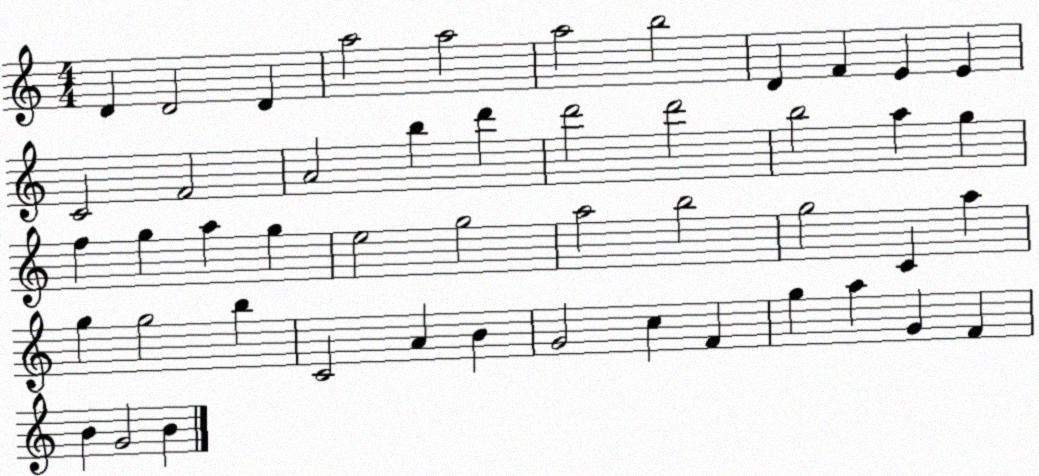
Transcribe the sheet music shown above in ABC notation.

X:1
T:
M:4/4
L:1/8
K:C
D2 D4 D2 | a4 a4 | a4 b4 | D2 F2 E2 E2 |
C4 F4 | A4 b2 d'2 | d'4 d'4 | b4 a2 g2 |
f2 g2 a2 g2 | e4 g4 | a4 b4 | g4 C2 a2 |
g2 g4 b2 | C4 A2 B2 | G4 c2 F2 | g2 a2 G2 F2 |
B2 G4 B2 |]